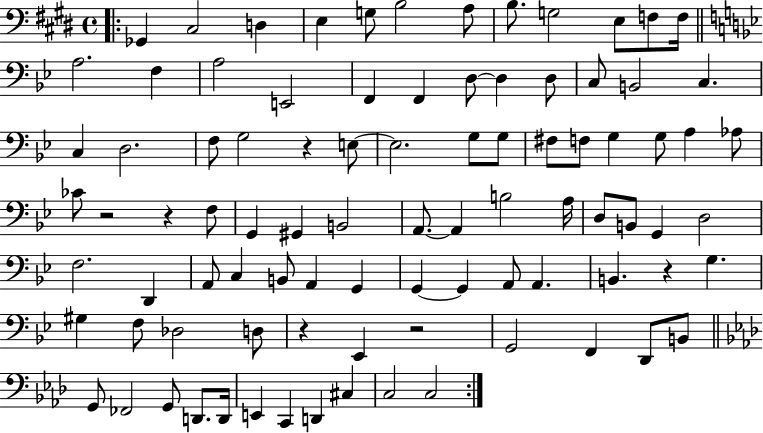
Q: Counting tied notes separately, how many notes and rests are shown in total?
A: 90